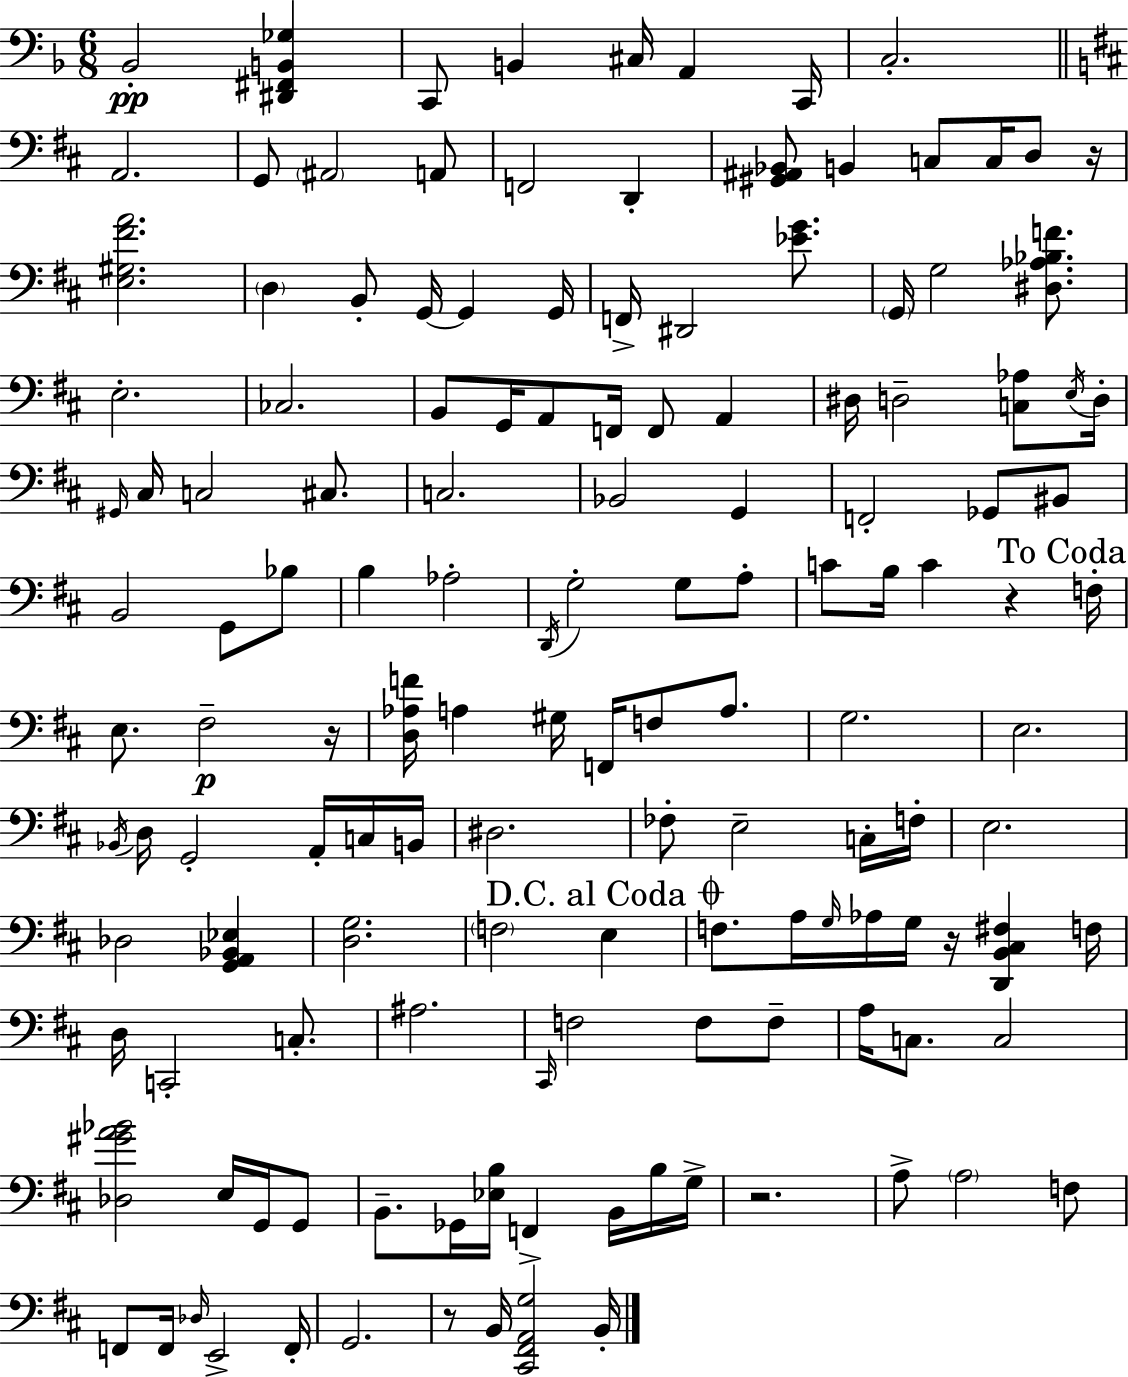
X:1
T:
M:6/8
L:1/8
K:F clef=bass
!pp!.B,,4 [^D,,^F,,=B,,_G,]2 | C,, =B,,2 ^C,/2 A,,2 =C,,/2 | .C,6 ||
K:D clef=bass
A,,6 | G,, ^A,,4 =A,, | =F,,4 .D,,2 | [^G,,^A,,_B,,] =B,,2 =C, =C,/2 D, z/2 |
[E,^G,FA]6 | D,2 .B,, G,,/2- G,,2 G,,/2 | !accent!=F,,/2 ^D,,4 [_EG]3/2 | G,,/2 G,4 [^D,_A,_B,=F]3/2 |
.E,6 | _C,6 | B,, G,,/2 A,, =F,,/2 =F,, A,,2 | ^D,/2 !tenuto!=D,4 [=C,_A,] {/E,/2} .=D,/2 |
{^G,,/2} C,/2 =C,4 ^C,3/2 | =C,6 | _B,,4 G,,2 | .=F,,4 _G,, ^B,, |
B,,4 G,, _B, | B,2 ._A,4 | {/D,,/2} .G,4 G, .A, | =C B,/2 =C2 z2 .=F,/2 "^To Coda"|
E,3/2 !p!!tenuto!F,4 z/2 | [D,_A,=F]/2 =A,2 ^G,/2 =F,,/2 =F, =A,3/2 | G,6 | E,6 |
{/_B,,/2} D,/2 .G,,4 .A,,/2 =C,/2 =B,,/2 | ^D,6 | ._F, !tenuto!E,4 .=C,/2 .=F,/2 | E,6 |
_D,4 [G,,A,,_B,,_E,]2 | [D,G,]6 | =F,4 E,2 "^D.C. al Coda"| !coda!=F,3/2 A,/2 {G,/2} _A,/2 G,/2 z/2 [D,,B,,C,^F,]2 =F,/2 |
D,/2 .=C,,4 .=C,3/2 | ^A,6 | {C,,/2} =F,4 =F, !tenuto!=F, | A,/2 =C,3/2 =C,4 |
[_D,^GA_B]4 E,/2 =G,,/2 =G,, | !tenuto!B,,3/2 _G,,/2 [_E,B,]/2 !accent!=F,,2 B,,/2 B,/2 !accent!=G,/2 | z6 | !accent!A, A,4 =F, |
=F,, =F,,/2 {_D,/2} !accent!E,,4 .=F,,/2 | G,,6 | z B,,/2 [C,,F,,A,,G,]4 .B,,/2 |]